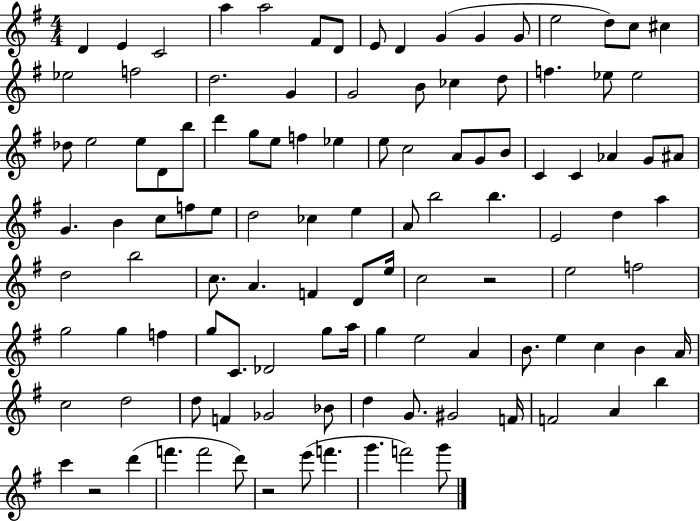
D4/q E4/q C4/h A5/q A5/h F#4/e D4/e E4/e D4/q G4/q G4/q G4/e E5/h D5/e C5/e C#5/q Eb5/h F5/h D5/h. G4/q G4/h B4/e Cb5/q D5/e F5/q. Eb5/e Eb5/h Db5/e E5/h E5/e D4/e B5/e D6/q G5/e E5/e F5/q Eb5/q E5/e C5/h A4/e G4/e B4/e C4/q C4/q Ab4/q G4/e A#4/e G4/q. B4/q C5/e F5/e E5/e D5/h Cb5/q E5/q A4/e B5/h B5/q. E4/h D5/q A5/q D5/h B5/h C5/e. A4/q. F4/q D4/e E5/s C5/h R/h E5/h F5/h G5/h G5/q F5/q G5/e C4/e. Db4/h G5/e A5/s G5/q E5/h A4/q B4/e. E5/q C5/q B4/q A4/s C5/h D5/h D5/e F4/q Gb4/h Bb4/e D5/q G4/e. G#4/h F4/s F4/h A4/q B5/q C6/q R/h D6/q F6/q. F6/h D6/e R/h E6/e F6/q. G6/q. F6/h G6/e